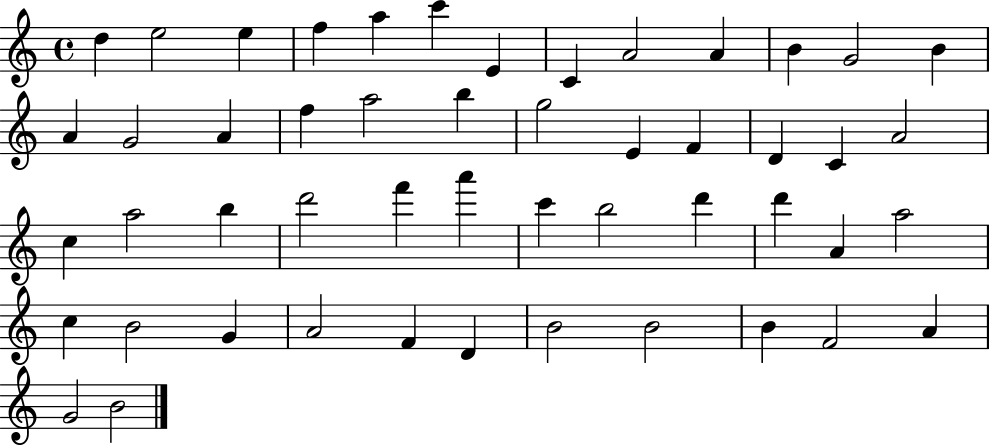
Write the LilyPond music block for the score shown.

{
  \clef treble
  \time 4/4
  \defaultTimeSignature
  \key c \major
  d''4 e''2 e''4 | f''4 a''4 c'''4 e'4 | c'4 a'2 a'4 | b'4 g'2 b'4 | \break a'4 g'2 a'4 | f''4 a''2 b''4 | g''2 e'4 f'4 | d'4 c'4 a'2 | \break c''4 a''2 b''4 | d'''2 f'''4 a'''4 | c'''4 b''2 d'''4 | d'''4 a'4 a''2 | \break c''4 b'2 g'4 | a'2 f'4 d'4 | b'2 b'2 | b'4 f'2 a'4 | \break g'2 b'2 | \bar "|."
}